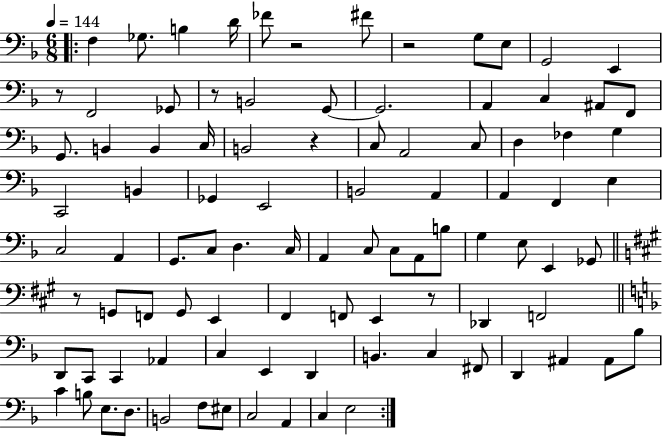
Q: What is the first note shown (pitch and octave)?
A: F3